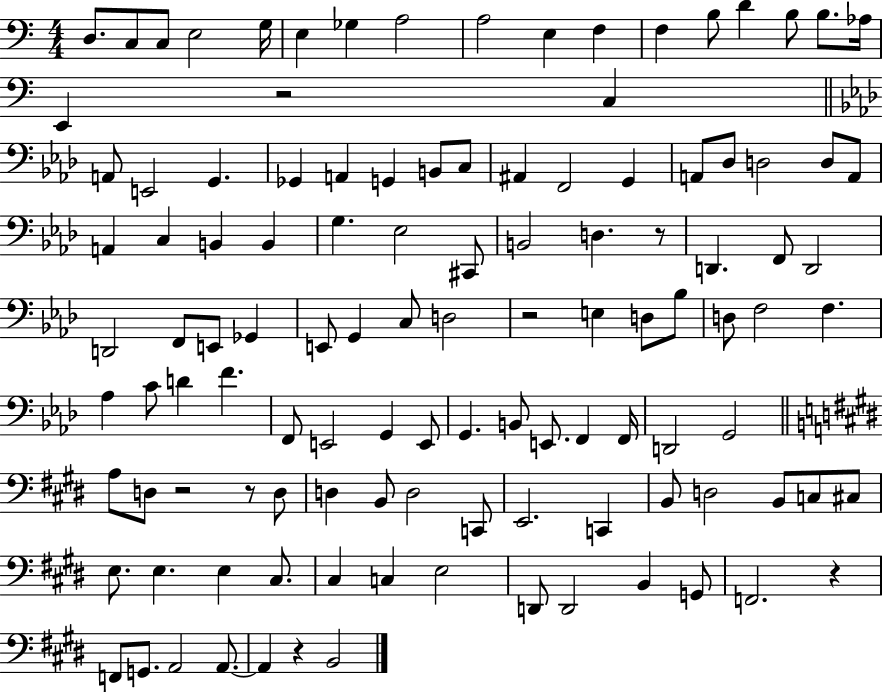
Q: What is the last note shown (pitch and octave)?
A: B2